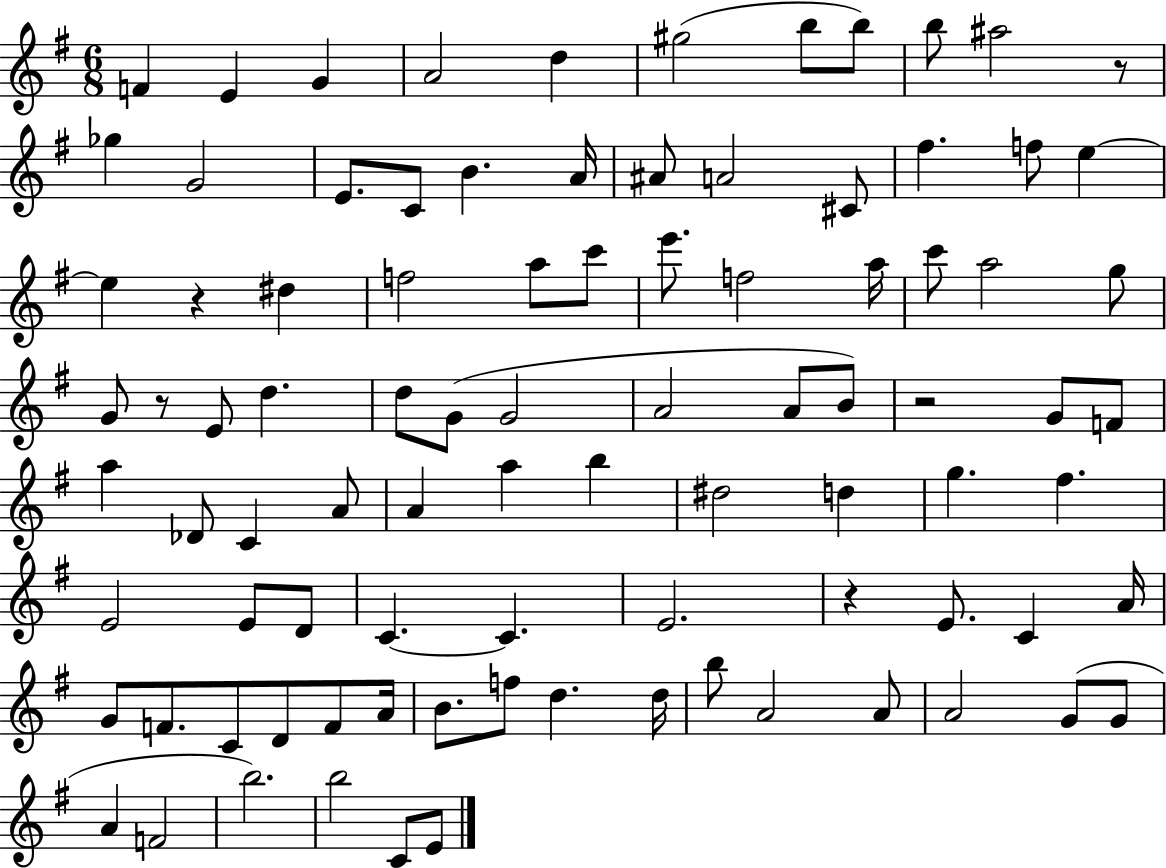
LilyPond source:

{
  \clef treble
  \numericTimeSignature
  \time 6/8
  \key g \major
  f'4 e'4 g'4 | a'2 d''4 | gis''2( b''8 b''8) | b''8 ais''2 r8 | \break ges''4 g'2 | e'8. c'8 b'4. a'16 | ais'8 a'2 cis'8 | fis''4. f''8 e''4~ | \break e''4 r4 dis''4 | f''2 a''8 c'''8 | e'''8. f''2 a''16 | c'''8 a''2 g''8 | \break g'8 r8 e'8 d''4. | d''8 g'8( g'2 | a'2 a'8 b'8) | r2 g'8 f'8 | \break a''4 des'8 c'4 a'8 | a'4 a''4 b''4 | dis''2 d''4 | g''4. fis''4. | \break e'2 e'8 d'8 | c'4.~ c'4. | e'2. | r4 e'8. c'4 a'16 | \break g'8 f'8. c'8 d'8 f'8 a'16 | b'8. f''8 d''4. d''16 | b''8 a'2 a'8 | a'2 g'8( g'8 | \break a'4 f'2 | b''2.) | b''2 c'8 e'8 | \bar "|."
}